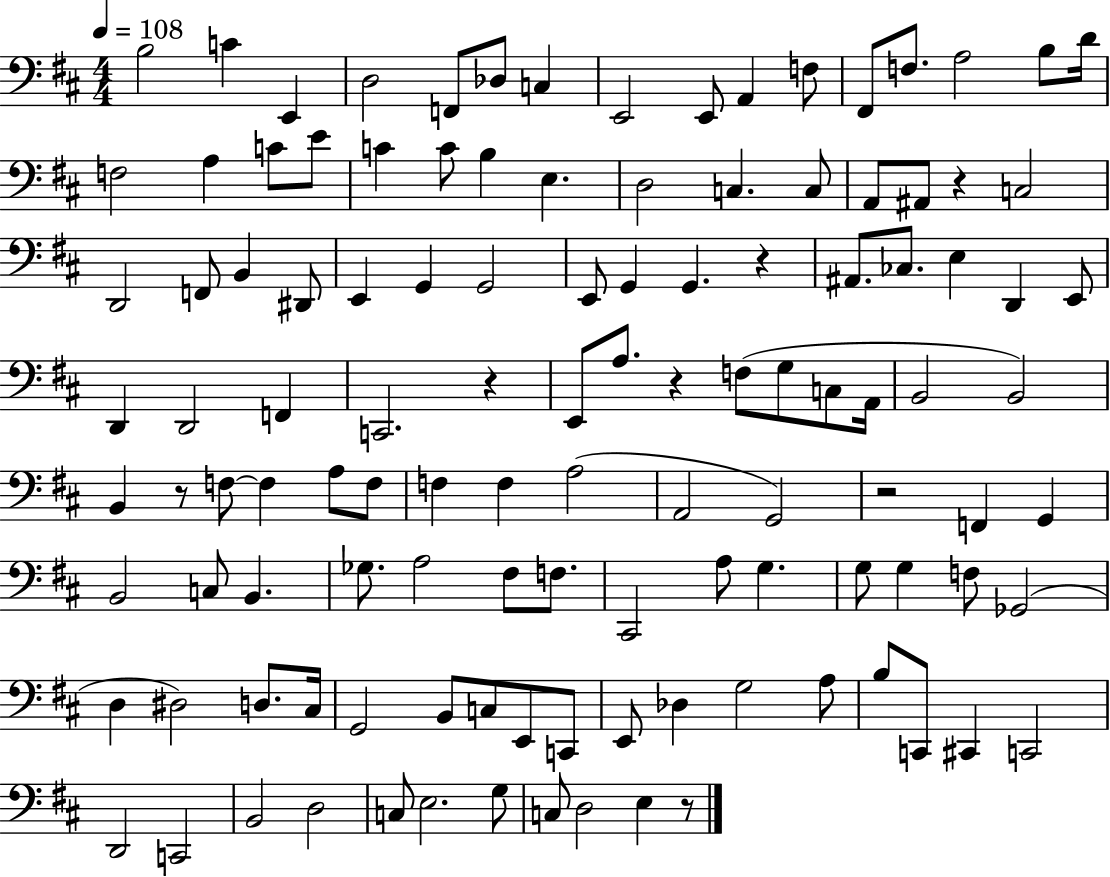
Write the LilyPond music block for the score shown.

{
  \clef bass
  \numericTimeSignature
  \time 4/4
  \key d \major
  \tempo 4 = 108
  b2 c'4 e,4 | d2 f,8 des8 c4 | e,2 e,8 a,4 f8 | fis,8 f8. a2 b8 d'16 | \break f2 a4 c'8 e'8 | c'4 c'8 b4 e4. | d2 c4. c8 | a,8 ais,8 r4 c2 | \break d,2 f,8 b,4 dis,8 | e,4 g,4 g,2 | e,8 g,4 g,4. r4 | ais,8. ces8. e4 d,4 e,8 | \break d,4 d,2 f,4 | c,2. r4 | e,8 a8. r4 f8( g8 c8 a,16 | b,2 b,2) | \break b,4 r8 f8~ f4 a8 f8 | f4 f4 a2( | a,2 g,2) | r2 f,4 g,4 | \break b,2 c8 b,4. | ges8. a2 fis8 f8. | cis,2 a8 g4. | g8 g4 f8 ges,2( | \break d4 dis2) d8. cis16 | g,2 b,8 c8 e,8 c,8 | e,8 des4 g2 a8 | b8 c,8 cis,4 c,2 | \break d,2 c,2 | b,2 d2 | c8 e2. g8 | c8 d2 e4 r8 | \break \bar "|."
}